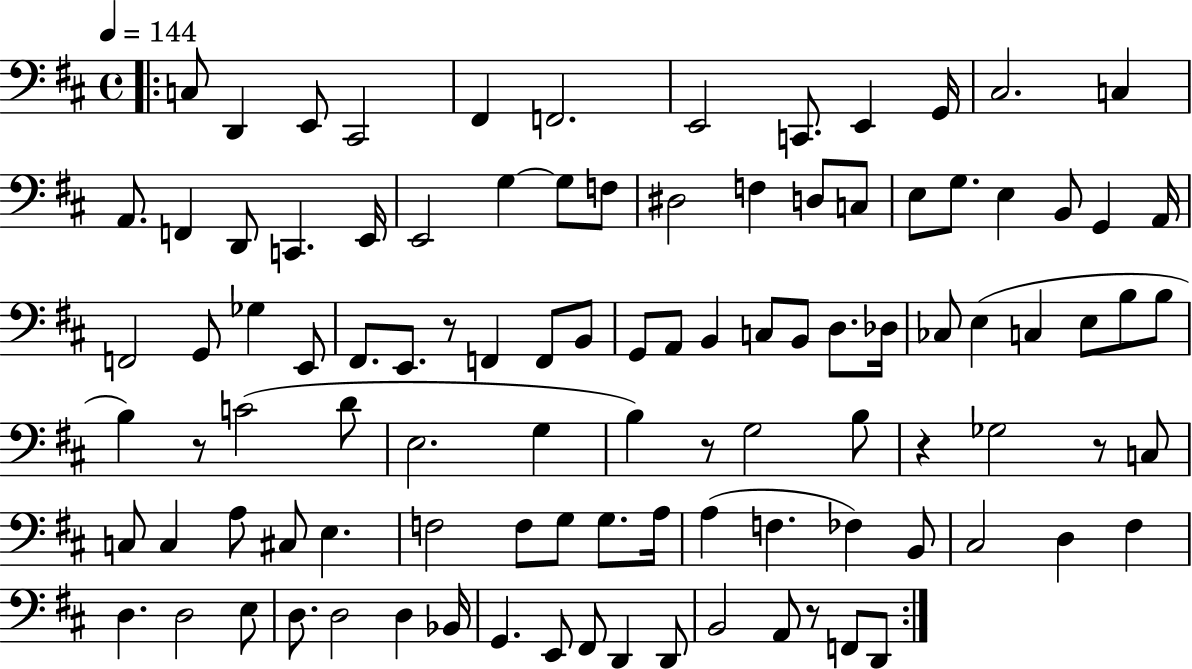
{
  \clef bass
  \time 4/4
  \defaultTimeSignature
  \key d \major
  \tempo 4 = 144
  \repeat volta 2 { \bar ".|:" c8 d,4 e,8 cis,2 | fis,4 f,2. | e,2 c,8. e,4 g,16 | cis2. c4 | \break a,8. f,4 d,8 c,4. e,16 | e,2 g4~ g8 f8 | dis2 f4 d8 c8 | e8 g8. e4 b,8 g,4 a,16 | \break f,2 g,8 ges4 e,8 | fis,8. e,8. r8 f,4 f,8 b,8 | g,8 a,8 b,4 c8 b,8 d8. des16 | ces8 e4( c4 e8 b8 b8 | \break b4) r8 c'2( d'8 | e2. g4 | b4) r8 g2 b8 | r4 ges2 r8 c8 | \break c8 c4 a8 cis8 e4. | f2 f8 g8 g8. a16 | a4( f4. fes4) b,8 | cis2 d4 fis4 | \break d4. d2 e8 | d8. d2 d4 bes,16 | g,4. e,8 fis,8 d,4 d,8 | b,2 a,8 r8 f,8 d,8 | \break }
}